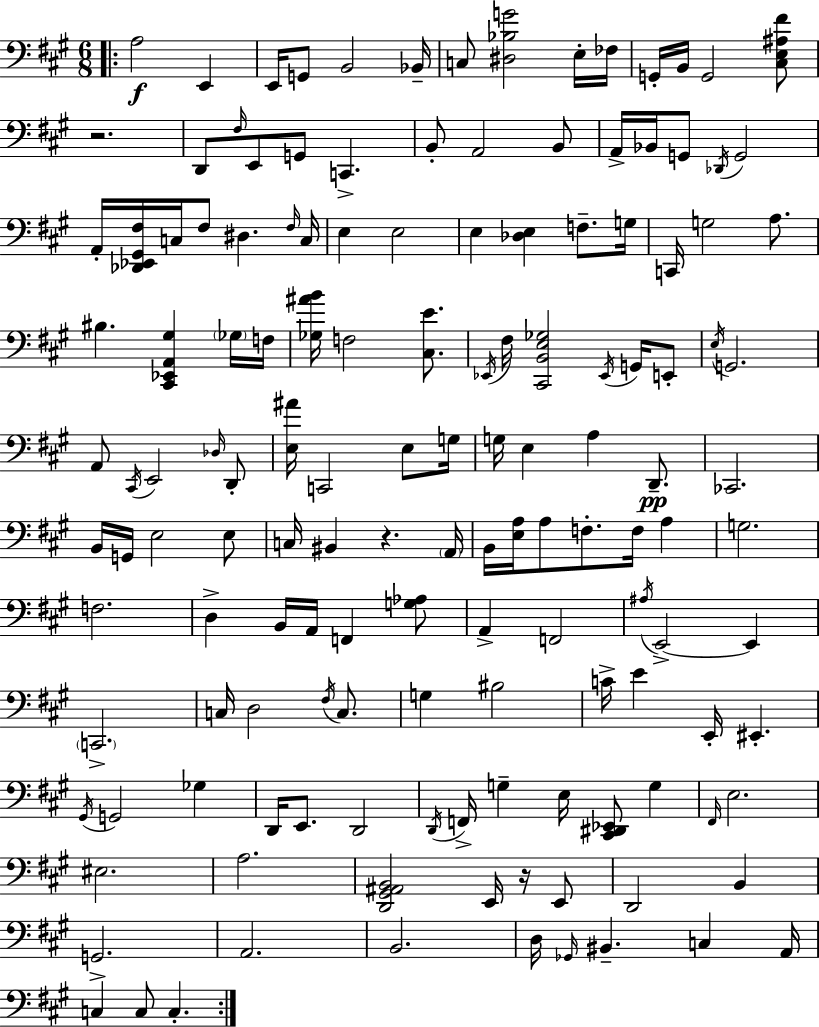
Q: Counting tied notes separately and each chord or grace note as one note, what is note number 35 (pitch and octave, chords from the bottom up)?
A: E3